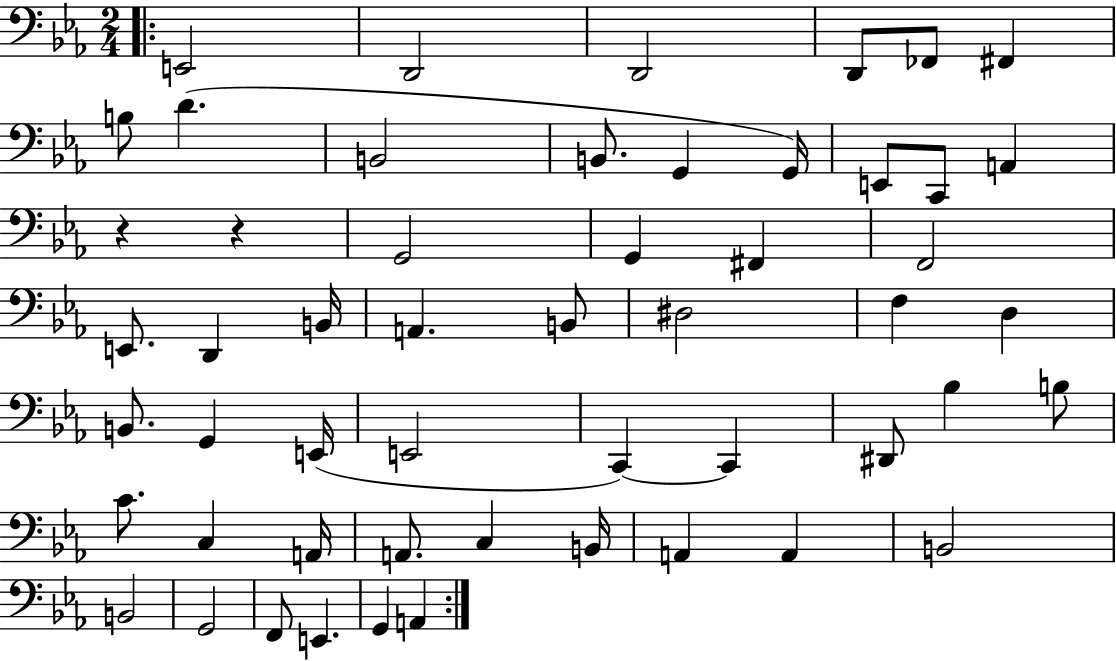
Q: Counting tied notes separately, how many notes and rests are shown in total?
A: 53